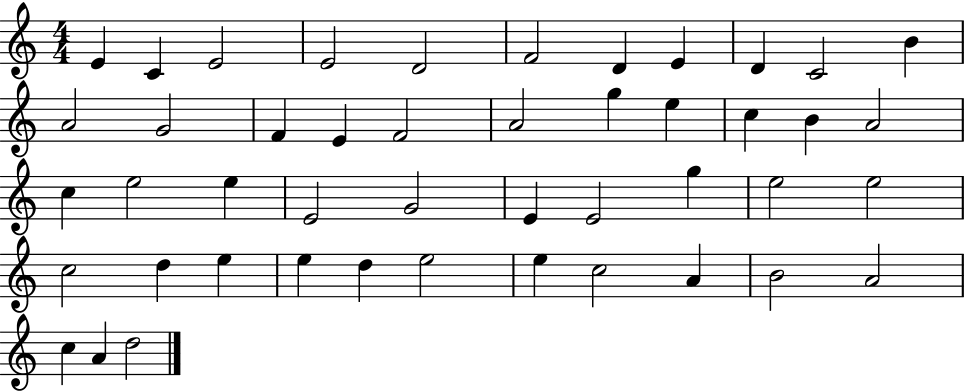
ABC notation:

X:1
T:
M:4/4
L:1/8
K:C
E2 C2 E4 | E4 D4 | F4 D2 E2 | D2 C4 B2 |
A4 G4 | F2 E2 F4 | A4 g2 e2 | c2 B2 A4 |
c2 e4 e2 | E4 G4 | E2 E4 g2 | e4 e4 |
c4 d2 e2 | e2 d2 e4 | e2 c4 A2 | B4 A4 |
c2 A2 d4 |]